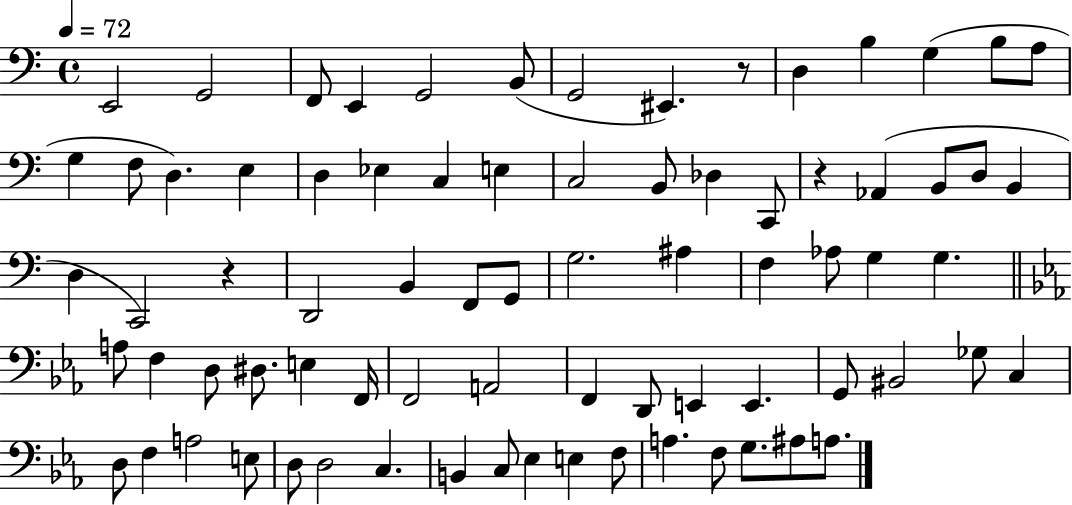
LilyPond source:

{
  \clef bass
  \time 4/4
  \defaultTimeSignature
  \key c \major
  \tempo 4 = 72
  e,2 g,2 | f,8 e,4 g,2 b,8( | g,2 eis,4.) r8 | d4 b4 g4( b8 a8 | \break g4 f8 d4.) e4 | d4 ees4 c4 e4 | c2 b,8 des4 c,8 | r4 aes,4( b,8 d8 b,4 | \break d4 c,2) r4 | d,2 b,4 f,8 g,8 | g2. ais4 | f4 aes8 g4 g4. | \break \bar "||" \break \key ees \major a8 f4 d8 dis8. e4 f,16 | f,2 a,2 | f,4 d,8 e,4 e,4. | g,8 bis,2 ges8 c4 | \break d8 f4 a2 e8 | d8 d2 c4. | b,4 c8 ees4 e4 f8 | a4. f8 g8. ais8 a8. | \break \bar "|."
}